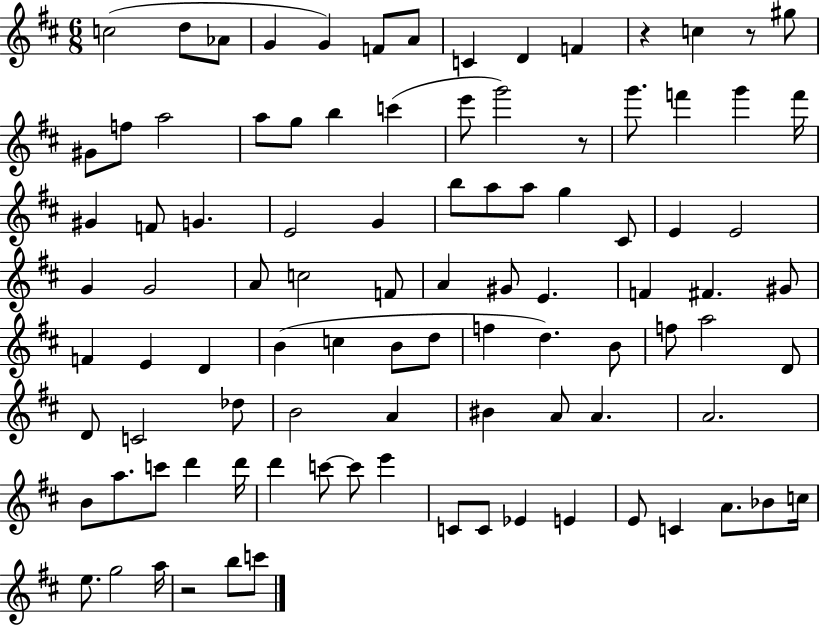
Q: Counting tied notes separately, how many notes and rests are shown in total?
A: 97